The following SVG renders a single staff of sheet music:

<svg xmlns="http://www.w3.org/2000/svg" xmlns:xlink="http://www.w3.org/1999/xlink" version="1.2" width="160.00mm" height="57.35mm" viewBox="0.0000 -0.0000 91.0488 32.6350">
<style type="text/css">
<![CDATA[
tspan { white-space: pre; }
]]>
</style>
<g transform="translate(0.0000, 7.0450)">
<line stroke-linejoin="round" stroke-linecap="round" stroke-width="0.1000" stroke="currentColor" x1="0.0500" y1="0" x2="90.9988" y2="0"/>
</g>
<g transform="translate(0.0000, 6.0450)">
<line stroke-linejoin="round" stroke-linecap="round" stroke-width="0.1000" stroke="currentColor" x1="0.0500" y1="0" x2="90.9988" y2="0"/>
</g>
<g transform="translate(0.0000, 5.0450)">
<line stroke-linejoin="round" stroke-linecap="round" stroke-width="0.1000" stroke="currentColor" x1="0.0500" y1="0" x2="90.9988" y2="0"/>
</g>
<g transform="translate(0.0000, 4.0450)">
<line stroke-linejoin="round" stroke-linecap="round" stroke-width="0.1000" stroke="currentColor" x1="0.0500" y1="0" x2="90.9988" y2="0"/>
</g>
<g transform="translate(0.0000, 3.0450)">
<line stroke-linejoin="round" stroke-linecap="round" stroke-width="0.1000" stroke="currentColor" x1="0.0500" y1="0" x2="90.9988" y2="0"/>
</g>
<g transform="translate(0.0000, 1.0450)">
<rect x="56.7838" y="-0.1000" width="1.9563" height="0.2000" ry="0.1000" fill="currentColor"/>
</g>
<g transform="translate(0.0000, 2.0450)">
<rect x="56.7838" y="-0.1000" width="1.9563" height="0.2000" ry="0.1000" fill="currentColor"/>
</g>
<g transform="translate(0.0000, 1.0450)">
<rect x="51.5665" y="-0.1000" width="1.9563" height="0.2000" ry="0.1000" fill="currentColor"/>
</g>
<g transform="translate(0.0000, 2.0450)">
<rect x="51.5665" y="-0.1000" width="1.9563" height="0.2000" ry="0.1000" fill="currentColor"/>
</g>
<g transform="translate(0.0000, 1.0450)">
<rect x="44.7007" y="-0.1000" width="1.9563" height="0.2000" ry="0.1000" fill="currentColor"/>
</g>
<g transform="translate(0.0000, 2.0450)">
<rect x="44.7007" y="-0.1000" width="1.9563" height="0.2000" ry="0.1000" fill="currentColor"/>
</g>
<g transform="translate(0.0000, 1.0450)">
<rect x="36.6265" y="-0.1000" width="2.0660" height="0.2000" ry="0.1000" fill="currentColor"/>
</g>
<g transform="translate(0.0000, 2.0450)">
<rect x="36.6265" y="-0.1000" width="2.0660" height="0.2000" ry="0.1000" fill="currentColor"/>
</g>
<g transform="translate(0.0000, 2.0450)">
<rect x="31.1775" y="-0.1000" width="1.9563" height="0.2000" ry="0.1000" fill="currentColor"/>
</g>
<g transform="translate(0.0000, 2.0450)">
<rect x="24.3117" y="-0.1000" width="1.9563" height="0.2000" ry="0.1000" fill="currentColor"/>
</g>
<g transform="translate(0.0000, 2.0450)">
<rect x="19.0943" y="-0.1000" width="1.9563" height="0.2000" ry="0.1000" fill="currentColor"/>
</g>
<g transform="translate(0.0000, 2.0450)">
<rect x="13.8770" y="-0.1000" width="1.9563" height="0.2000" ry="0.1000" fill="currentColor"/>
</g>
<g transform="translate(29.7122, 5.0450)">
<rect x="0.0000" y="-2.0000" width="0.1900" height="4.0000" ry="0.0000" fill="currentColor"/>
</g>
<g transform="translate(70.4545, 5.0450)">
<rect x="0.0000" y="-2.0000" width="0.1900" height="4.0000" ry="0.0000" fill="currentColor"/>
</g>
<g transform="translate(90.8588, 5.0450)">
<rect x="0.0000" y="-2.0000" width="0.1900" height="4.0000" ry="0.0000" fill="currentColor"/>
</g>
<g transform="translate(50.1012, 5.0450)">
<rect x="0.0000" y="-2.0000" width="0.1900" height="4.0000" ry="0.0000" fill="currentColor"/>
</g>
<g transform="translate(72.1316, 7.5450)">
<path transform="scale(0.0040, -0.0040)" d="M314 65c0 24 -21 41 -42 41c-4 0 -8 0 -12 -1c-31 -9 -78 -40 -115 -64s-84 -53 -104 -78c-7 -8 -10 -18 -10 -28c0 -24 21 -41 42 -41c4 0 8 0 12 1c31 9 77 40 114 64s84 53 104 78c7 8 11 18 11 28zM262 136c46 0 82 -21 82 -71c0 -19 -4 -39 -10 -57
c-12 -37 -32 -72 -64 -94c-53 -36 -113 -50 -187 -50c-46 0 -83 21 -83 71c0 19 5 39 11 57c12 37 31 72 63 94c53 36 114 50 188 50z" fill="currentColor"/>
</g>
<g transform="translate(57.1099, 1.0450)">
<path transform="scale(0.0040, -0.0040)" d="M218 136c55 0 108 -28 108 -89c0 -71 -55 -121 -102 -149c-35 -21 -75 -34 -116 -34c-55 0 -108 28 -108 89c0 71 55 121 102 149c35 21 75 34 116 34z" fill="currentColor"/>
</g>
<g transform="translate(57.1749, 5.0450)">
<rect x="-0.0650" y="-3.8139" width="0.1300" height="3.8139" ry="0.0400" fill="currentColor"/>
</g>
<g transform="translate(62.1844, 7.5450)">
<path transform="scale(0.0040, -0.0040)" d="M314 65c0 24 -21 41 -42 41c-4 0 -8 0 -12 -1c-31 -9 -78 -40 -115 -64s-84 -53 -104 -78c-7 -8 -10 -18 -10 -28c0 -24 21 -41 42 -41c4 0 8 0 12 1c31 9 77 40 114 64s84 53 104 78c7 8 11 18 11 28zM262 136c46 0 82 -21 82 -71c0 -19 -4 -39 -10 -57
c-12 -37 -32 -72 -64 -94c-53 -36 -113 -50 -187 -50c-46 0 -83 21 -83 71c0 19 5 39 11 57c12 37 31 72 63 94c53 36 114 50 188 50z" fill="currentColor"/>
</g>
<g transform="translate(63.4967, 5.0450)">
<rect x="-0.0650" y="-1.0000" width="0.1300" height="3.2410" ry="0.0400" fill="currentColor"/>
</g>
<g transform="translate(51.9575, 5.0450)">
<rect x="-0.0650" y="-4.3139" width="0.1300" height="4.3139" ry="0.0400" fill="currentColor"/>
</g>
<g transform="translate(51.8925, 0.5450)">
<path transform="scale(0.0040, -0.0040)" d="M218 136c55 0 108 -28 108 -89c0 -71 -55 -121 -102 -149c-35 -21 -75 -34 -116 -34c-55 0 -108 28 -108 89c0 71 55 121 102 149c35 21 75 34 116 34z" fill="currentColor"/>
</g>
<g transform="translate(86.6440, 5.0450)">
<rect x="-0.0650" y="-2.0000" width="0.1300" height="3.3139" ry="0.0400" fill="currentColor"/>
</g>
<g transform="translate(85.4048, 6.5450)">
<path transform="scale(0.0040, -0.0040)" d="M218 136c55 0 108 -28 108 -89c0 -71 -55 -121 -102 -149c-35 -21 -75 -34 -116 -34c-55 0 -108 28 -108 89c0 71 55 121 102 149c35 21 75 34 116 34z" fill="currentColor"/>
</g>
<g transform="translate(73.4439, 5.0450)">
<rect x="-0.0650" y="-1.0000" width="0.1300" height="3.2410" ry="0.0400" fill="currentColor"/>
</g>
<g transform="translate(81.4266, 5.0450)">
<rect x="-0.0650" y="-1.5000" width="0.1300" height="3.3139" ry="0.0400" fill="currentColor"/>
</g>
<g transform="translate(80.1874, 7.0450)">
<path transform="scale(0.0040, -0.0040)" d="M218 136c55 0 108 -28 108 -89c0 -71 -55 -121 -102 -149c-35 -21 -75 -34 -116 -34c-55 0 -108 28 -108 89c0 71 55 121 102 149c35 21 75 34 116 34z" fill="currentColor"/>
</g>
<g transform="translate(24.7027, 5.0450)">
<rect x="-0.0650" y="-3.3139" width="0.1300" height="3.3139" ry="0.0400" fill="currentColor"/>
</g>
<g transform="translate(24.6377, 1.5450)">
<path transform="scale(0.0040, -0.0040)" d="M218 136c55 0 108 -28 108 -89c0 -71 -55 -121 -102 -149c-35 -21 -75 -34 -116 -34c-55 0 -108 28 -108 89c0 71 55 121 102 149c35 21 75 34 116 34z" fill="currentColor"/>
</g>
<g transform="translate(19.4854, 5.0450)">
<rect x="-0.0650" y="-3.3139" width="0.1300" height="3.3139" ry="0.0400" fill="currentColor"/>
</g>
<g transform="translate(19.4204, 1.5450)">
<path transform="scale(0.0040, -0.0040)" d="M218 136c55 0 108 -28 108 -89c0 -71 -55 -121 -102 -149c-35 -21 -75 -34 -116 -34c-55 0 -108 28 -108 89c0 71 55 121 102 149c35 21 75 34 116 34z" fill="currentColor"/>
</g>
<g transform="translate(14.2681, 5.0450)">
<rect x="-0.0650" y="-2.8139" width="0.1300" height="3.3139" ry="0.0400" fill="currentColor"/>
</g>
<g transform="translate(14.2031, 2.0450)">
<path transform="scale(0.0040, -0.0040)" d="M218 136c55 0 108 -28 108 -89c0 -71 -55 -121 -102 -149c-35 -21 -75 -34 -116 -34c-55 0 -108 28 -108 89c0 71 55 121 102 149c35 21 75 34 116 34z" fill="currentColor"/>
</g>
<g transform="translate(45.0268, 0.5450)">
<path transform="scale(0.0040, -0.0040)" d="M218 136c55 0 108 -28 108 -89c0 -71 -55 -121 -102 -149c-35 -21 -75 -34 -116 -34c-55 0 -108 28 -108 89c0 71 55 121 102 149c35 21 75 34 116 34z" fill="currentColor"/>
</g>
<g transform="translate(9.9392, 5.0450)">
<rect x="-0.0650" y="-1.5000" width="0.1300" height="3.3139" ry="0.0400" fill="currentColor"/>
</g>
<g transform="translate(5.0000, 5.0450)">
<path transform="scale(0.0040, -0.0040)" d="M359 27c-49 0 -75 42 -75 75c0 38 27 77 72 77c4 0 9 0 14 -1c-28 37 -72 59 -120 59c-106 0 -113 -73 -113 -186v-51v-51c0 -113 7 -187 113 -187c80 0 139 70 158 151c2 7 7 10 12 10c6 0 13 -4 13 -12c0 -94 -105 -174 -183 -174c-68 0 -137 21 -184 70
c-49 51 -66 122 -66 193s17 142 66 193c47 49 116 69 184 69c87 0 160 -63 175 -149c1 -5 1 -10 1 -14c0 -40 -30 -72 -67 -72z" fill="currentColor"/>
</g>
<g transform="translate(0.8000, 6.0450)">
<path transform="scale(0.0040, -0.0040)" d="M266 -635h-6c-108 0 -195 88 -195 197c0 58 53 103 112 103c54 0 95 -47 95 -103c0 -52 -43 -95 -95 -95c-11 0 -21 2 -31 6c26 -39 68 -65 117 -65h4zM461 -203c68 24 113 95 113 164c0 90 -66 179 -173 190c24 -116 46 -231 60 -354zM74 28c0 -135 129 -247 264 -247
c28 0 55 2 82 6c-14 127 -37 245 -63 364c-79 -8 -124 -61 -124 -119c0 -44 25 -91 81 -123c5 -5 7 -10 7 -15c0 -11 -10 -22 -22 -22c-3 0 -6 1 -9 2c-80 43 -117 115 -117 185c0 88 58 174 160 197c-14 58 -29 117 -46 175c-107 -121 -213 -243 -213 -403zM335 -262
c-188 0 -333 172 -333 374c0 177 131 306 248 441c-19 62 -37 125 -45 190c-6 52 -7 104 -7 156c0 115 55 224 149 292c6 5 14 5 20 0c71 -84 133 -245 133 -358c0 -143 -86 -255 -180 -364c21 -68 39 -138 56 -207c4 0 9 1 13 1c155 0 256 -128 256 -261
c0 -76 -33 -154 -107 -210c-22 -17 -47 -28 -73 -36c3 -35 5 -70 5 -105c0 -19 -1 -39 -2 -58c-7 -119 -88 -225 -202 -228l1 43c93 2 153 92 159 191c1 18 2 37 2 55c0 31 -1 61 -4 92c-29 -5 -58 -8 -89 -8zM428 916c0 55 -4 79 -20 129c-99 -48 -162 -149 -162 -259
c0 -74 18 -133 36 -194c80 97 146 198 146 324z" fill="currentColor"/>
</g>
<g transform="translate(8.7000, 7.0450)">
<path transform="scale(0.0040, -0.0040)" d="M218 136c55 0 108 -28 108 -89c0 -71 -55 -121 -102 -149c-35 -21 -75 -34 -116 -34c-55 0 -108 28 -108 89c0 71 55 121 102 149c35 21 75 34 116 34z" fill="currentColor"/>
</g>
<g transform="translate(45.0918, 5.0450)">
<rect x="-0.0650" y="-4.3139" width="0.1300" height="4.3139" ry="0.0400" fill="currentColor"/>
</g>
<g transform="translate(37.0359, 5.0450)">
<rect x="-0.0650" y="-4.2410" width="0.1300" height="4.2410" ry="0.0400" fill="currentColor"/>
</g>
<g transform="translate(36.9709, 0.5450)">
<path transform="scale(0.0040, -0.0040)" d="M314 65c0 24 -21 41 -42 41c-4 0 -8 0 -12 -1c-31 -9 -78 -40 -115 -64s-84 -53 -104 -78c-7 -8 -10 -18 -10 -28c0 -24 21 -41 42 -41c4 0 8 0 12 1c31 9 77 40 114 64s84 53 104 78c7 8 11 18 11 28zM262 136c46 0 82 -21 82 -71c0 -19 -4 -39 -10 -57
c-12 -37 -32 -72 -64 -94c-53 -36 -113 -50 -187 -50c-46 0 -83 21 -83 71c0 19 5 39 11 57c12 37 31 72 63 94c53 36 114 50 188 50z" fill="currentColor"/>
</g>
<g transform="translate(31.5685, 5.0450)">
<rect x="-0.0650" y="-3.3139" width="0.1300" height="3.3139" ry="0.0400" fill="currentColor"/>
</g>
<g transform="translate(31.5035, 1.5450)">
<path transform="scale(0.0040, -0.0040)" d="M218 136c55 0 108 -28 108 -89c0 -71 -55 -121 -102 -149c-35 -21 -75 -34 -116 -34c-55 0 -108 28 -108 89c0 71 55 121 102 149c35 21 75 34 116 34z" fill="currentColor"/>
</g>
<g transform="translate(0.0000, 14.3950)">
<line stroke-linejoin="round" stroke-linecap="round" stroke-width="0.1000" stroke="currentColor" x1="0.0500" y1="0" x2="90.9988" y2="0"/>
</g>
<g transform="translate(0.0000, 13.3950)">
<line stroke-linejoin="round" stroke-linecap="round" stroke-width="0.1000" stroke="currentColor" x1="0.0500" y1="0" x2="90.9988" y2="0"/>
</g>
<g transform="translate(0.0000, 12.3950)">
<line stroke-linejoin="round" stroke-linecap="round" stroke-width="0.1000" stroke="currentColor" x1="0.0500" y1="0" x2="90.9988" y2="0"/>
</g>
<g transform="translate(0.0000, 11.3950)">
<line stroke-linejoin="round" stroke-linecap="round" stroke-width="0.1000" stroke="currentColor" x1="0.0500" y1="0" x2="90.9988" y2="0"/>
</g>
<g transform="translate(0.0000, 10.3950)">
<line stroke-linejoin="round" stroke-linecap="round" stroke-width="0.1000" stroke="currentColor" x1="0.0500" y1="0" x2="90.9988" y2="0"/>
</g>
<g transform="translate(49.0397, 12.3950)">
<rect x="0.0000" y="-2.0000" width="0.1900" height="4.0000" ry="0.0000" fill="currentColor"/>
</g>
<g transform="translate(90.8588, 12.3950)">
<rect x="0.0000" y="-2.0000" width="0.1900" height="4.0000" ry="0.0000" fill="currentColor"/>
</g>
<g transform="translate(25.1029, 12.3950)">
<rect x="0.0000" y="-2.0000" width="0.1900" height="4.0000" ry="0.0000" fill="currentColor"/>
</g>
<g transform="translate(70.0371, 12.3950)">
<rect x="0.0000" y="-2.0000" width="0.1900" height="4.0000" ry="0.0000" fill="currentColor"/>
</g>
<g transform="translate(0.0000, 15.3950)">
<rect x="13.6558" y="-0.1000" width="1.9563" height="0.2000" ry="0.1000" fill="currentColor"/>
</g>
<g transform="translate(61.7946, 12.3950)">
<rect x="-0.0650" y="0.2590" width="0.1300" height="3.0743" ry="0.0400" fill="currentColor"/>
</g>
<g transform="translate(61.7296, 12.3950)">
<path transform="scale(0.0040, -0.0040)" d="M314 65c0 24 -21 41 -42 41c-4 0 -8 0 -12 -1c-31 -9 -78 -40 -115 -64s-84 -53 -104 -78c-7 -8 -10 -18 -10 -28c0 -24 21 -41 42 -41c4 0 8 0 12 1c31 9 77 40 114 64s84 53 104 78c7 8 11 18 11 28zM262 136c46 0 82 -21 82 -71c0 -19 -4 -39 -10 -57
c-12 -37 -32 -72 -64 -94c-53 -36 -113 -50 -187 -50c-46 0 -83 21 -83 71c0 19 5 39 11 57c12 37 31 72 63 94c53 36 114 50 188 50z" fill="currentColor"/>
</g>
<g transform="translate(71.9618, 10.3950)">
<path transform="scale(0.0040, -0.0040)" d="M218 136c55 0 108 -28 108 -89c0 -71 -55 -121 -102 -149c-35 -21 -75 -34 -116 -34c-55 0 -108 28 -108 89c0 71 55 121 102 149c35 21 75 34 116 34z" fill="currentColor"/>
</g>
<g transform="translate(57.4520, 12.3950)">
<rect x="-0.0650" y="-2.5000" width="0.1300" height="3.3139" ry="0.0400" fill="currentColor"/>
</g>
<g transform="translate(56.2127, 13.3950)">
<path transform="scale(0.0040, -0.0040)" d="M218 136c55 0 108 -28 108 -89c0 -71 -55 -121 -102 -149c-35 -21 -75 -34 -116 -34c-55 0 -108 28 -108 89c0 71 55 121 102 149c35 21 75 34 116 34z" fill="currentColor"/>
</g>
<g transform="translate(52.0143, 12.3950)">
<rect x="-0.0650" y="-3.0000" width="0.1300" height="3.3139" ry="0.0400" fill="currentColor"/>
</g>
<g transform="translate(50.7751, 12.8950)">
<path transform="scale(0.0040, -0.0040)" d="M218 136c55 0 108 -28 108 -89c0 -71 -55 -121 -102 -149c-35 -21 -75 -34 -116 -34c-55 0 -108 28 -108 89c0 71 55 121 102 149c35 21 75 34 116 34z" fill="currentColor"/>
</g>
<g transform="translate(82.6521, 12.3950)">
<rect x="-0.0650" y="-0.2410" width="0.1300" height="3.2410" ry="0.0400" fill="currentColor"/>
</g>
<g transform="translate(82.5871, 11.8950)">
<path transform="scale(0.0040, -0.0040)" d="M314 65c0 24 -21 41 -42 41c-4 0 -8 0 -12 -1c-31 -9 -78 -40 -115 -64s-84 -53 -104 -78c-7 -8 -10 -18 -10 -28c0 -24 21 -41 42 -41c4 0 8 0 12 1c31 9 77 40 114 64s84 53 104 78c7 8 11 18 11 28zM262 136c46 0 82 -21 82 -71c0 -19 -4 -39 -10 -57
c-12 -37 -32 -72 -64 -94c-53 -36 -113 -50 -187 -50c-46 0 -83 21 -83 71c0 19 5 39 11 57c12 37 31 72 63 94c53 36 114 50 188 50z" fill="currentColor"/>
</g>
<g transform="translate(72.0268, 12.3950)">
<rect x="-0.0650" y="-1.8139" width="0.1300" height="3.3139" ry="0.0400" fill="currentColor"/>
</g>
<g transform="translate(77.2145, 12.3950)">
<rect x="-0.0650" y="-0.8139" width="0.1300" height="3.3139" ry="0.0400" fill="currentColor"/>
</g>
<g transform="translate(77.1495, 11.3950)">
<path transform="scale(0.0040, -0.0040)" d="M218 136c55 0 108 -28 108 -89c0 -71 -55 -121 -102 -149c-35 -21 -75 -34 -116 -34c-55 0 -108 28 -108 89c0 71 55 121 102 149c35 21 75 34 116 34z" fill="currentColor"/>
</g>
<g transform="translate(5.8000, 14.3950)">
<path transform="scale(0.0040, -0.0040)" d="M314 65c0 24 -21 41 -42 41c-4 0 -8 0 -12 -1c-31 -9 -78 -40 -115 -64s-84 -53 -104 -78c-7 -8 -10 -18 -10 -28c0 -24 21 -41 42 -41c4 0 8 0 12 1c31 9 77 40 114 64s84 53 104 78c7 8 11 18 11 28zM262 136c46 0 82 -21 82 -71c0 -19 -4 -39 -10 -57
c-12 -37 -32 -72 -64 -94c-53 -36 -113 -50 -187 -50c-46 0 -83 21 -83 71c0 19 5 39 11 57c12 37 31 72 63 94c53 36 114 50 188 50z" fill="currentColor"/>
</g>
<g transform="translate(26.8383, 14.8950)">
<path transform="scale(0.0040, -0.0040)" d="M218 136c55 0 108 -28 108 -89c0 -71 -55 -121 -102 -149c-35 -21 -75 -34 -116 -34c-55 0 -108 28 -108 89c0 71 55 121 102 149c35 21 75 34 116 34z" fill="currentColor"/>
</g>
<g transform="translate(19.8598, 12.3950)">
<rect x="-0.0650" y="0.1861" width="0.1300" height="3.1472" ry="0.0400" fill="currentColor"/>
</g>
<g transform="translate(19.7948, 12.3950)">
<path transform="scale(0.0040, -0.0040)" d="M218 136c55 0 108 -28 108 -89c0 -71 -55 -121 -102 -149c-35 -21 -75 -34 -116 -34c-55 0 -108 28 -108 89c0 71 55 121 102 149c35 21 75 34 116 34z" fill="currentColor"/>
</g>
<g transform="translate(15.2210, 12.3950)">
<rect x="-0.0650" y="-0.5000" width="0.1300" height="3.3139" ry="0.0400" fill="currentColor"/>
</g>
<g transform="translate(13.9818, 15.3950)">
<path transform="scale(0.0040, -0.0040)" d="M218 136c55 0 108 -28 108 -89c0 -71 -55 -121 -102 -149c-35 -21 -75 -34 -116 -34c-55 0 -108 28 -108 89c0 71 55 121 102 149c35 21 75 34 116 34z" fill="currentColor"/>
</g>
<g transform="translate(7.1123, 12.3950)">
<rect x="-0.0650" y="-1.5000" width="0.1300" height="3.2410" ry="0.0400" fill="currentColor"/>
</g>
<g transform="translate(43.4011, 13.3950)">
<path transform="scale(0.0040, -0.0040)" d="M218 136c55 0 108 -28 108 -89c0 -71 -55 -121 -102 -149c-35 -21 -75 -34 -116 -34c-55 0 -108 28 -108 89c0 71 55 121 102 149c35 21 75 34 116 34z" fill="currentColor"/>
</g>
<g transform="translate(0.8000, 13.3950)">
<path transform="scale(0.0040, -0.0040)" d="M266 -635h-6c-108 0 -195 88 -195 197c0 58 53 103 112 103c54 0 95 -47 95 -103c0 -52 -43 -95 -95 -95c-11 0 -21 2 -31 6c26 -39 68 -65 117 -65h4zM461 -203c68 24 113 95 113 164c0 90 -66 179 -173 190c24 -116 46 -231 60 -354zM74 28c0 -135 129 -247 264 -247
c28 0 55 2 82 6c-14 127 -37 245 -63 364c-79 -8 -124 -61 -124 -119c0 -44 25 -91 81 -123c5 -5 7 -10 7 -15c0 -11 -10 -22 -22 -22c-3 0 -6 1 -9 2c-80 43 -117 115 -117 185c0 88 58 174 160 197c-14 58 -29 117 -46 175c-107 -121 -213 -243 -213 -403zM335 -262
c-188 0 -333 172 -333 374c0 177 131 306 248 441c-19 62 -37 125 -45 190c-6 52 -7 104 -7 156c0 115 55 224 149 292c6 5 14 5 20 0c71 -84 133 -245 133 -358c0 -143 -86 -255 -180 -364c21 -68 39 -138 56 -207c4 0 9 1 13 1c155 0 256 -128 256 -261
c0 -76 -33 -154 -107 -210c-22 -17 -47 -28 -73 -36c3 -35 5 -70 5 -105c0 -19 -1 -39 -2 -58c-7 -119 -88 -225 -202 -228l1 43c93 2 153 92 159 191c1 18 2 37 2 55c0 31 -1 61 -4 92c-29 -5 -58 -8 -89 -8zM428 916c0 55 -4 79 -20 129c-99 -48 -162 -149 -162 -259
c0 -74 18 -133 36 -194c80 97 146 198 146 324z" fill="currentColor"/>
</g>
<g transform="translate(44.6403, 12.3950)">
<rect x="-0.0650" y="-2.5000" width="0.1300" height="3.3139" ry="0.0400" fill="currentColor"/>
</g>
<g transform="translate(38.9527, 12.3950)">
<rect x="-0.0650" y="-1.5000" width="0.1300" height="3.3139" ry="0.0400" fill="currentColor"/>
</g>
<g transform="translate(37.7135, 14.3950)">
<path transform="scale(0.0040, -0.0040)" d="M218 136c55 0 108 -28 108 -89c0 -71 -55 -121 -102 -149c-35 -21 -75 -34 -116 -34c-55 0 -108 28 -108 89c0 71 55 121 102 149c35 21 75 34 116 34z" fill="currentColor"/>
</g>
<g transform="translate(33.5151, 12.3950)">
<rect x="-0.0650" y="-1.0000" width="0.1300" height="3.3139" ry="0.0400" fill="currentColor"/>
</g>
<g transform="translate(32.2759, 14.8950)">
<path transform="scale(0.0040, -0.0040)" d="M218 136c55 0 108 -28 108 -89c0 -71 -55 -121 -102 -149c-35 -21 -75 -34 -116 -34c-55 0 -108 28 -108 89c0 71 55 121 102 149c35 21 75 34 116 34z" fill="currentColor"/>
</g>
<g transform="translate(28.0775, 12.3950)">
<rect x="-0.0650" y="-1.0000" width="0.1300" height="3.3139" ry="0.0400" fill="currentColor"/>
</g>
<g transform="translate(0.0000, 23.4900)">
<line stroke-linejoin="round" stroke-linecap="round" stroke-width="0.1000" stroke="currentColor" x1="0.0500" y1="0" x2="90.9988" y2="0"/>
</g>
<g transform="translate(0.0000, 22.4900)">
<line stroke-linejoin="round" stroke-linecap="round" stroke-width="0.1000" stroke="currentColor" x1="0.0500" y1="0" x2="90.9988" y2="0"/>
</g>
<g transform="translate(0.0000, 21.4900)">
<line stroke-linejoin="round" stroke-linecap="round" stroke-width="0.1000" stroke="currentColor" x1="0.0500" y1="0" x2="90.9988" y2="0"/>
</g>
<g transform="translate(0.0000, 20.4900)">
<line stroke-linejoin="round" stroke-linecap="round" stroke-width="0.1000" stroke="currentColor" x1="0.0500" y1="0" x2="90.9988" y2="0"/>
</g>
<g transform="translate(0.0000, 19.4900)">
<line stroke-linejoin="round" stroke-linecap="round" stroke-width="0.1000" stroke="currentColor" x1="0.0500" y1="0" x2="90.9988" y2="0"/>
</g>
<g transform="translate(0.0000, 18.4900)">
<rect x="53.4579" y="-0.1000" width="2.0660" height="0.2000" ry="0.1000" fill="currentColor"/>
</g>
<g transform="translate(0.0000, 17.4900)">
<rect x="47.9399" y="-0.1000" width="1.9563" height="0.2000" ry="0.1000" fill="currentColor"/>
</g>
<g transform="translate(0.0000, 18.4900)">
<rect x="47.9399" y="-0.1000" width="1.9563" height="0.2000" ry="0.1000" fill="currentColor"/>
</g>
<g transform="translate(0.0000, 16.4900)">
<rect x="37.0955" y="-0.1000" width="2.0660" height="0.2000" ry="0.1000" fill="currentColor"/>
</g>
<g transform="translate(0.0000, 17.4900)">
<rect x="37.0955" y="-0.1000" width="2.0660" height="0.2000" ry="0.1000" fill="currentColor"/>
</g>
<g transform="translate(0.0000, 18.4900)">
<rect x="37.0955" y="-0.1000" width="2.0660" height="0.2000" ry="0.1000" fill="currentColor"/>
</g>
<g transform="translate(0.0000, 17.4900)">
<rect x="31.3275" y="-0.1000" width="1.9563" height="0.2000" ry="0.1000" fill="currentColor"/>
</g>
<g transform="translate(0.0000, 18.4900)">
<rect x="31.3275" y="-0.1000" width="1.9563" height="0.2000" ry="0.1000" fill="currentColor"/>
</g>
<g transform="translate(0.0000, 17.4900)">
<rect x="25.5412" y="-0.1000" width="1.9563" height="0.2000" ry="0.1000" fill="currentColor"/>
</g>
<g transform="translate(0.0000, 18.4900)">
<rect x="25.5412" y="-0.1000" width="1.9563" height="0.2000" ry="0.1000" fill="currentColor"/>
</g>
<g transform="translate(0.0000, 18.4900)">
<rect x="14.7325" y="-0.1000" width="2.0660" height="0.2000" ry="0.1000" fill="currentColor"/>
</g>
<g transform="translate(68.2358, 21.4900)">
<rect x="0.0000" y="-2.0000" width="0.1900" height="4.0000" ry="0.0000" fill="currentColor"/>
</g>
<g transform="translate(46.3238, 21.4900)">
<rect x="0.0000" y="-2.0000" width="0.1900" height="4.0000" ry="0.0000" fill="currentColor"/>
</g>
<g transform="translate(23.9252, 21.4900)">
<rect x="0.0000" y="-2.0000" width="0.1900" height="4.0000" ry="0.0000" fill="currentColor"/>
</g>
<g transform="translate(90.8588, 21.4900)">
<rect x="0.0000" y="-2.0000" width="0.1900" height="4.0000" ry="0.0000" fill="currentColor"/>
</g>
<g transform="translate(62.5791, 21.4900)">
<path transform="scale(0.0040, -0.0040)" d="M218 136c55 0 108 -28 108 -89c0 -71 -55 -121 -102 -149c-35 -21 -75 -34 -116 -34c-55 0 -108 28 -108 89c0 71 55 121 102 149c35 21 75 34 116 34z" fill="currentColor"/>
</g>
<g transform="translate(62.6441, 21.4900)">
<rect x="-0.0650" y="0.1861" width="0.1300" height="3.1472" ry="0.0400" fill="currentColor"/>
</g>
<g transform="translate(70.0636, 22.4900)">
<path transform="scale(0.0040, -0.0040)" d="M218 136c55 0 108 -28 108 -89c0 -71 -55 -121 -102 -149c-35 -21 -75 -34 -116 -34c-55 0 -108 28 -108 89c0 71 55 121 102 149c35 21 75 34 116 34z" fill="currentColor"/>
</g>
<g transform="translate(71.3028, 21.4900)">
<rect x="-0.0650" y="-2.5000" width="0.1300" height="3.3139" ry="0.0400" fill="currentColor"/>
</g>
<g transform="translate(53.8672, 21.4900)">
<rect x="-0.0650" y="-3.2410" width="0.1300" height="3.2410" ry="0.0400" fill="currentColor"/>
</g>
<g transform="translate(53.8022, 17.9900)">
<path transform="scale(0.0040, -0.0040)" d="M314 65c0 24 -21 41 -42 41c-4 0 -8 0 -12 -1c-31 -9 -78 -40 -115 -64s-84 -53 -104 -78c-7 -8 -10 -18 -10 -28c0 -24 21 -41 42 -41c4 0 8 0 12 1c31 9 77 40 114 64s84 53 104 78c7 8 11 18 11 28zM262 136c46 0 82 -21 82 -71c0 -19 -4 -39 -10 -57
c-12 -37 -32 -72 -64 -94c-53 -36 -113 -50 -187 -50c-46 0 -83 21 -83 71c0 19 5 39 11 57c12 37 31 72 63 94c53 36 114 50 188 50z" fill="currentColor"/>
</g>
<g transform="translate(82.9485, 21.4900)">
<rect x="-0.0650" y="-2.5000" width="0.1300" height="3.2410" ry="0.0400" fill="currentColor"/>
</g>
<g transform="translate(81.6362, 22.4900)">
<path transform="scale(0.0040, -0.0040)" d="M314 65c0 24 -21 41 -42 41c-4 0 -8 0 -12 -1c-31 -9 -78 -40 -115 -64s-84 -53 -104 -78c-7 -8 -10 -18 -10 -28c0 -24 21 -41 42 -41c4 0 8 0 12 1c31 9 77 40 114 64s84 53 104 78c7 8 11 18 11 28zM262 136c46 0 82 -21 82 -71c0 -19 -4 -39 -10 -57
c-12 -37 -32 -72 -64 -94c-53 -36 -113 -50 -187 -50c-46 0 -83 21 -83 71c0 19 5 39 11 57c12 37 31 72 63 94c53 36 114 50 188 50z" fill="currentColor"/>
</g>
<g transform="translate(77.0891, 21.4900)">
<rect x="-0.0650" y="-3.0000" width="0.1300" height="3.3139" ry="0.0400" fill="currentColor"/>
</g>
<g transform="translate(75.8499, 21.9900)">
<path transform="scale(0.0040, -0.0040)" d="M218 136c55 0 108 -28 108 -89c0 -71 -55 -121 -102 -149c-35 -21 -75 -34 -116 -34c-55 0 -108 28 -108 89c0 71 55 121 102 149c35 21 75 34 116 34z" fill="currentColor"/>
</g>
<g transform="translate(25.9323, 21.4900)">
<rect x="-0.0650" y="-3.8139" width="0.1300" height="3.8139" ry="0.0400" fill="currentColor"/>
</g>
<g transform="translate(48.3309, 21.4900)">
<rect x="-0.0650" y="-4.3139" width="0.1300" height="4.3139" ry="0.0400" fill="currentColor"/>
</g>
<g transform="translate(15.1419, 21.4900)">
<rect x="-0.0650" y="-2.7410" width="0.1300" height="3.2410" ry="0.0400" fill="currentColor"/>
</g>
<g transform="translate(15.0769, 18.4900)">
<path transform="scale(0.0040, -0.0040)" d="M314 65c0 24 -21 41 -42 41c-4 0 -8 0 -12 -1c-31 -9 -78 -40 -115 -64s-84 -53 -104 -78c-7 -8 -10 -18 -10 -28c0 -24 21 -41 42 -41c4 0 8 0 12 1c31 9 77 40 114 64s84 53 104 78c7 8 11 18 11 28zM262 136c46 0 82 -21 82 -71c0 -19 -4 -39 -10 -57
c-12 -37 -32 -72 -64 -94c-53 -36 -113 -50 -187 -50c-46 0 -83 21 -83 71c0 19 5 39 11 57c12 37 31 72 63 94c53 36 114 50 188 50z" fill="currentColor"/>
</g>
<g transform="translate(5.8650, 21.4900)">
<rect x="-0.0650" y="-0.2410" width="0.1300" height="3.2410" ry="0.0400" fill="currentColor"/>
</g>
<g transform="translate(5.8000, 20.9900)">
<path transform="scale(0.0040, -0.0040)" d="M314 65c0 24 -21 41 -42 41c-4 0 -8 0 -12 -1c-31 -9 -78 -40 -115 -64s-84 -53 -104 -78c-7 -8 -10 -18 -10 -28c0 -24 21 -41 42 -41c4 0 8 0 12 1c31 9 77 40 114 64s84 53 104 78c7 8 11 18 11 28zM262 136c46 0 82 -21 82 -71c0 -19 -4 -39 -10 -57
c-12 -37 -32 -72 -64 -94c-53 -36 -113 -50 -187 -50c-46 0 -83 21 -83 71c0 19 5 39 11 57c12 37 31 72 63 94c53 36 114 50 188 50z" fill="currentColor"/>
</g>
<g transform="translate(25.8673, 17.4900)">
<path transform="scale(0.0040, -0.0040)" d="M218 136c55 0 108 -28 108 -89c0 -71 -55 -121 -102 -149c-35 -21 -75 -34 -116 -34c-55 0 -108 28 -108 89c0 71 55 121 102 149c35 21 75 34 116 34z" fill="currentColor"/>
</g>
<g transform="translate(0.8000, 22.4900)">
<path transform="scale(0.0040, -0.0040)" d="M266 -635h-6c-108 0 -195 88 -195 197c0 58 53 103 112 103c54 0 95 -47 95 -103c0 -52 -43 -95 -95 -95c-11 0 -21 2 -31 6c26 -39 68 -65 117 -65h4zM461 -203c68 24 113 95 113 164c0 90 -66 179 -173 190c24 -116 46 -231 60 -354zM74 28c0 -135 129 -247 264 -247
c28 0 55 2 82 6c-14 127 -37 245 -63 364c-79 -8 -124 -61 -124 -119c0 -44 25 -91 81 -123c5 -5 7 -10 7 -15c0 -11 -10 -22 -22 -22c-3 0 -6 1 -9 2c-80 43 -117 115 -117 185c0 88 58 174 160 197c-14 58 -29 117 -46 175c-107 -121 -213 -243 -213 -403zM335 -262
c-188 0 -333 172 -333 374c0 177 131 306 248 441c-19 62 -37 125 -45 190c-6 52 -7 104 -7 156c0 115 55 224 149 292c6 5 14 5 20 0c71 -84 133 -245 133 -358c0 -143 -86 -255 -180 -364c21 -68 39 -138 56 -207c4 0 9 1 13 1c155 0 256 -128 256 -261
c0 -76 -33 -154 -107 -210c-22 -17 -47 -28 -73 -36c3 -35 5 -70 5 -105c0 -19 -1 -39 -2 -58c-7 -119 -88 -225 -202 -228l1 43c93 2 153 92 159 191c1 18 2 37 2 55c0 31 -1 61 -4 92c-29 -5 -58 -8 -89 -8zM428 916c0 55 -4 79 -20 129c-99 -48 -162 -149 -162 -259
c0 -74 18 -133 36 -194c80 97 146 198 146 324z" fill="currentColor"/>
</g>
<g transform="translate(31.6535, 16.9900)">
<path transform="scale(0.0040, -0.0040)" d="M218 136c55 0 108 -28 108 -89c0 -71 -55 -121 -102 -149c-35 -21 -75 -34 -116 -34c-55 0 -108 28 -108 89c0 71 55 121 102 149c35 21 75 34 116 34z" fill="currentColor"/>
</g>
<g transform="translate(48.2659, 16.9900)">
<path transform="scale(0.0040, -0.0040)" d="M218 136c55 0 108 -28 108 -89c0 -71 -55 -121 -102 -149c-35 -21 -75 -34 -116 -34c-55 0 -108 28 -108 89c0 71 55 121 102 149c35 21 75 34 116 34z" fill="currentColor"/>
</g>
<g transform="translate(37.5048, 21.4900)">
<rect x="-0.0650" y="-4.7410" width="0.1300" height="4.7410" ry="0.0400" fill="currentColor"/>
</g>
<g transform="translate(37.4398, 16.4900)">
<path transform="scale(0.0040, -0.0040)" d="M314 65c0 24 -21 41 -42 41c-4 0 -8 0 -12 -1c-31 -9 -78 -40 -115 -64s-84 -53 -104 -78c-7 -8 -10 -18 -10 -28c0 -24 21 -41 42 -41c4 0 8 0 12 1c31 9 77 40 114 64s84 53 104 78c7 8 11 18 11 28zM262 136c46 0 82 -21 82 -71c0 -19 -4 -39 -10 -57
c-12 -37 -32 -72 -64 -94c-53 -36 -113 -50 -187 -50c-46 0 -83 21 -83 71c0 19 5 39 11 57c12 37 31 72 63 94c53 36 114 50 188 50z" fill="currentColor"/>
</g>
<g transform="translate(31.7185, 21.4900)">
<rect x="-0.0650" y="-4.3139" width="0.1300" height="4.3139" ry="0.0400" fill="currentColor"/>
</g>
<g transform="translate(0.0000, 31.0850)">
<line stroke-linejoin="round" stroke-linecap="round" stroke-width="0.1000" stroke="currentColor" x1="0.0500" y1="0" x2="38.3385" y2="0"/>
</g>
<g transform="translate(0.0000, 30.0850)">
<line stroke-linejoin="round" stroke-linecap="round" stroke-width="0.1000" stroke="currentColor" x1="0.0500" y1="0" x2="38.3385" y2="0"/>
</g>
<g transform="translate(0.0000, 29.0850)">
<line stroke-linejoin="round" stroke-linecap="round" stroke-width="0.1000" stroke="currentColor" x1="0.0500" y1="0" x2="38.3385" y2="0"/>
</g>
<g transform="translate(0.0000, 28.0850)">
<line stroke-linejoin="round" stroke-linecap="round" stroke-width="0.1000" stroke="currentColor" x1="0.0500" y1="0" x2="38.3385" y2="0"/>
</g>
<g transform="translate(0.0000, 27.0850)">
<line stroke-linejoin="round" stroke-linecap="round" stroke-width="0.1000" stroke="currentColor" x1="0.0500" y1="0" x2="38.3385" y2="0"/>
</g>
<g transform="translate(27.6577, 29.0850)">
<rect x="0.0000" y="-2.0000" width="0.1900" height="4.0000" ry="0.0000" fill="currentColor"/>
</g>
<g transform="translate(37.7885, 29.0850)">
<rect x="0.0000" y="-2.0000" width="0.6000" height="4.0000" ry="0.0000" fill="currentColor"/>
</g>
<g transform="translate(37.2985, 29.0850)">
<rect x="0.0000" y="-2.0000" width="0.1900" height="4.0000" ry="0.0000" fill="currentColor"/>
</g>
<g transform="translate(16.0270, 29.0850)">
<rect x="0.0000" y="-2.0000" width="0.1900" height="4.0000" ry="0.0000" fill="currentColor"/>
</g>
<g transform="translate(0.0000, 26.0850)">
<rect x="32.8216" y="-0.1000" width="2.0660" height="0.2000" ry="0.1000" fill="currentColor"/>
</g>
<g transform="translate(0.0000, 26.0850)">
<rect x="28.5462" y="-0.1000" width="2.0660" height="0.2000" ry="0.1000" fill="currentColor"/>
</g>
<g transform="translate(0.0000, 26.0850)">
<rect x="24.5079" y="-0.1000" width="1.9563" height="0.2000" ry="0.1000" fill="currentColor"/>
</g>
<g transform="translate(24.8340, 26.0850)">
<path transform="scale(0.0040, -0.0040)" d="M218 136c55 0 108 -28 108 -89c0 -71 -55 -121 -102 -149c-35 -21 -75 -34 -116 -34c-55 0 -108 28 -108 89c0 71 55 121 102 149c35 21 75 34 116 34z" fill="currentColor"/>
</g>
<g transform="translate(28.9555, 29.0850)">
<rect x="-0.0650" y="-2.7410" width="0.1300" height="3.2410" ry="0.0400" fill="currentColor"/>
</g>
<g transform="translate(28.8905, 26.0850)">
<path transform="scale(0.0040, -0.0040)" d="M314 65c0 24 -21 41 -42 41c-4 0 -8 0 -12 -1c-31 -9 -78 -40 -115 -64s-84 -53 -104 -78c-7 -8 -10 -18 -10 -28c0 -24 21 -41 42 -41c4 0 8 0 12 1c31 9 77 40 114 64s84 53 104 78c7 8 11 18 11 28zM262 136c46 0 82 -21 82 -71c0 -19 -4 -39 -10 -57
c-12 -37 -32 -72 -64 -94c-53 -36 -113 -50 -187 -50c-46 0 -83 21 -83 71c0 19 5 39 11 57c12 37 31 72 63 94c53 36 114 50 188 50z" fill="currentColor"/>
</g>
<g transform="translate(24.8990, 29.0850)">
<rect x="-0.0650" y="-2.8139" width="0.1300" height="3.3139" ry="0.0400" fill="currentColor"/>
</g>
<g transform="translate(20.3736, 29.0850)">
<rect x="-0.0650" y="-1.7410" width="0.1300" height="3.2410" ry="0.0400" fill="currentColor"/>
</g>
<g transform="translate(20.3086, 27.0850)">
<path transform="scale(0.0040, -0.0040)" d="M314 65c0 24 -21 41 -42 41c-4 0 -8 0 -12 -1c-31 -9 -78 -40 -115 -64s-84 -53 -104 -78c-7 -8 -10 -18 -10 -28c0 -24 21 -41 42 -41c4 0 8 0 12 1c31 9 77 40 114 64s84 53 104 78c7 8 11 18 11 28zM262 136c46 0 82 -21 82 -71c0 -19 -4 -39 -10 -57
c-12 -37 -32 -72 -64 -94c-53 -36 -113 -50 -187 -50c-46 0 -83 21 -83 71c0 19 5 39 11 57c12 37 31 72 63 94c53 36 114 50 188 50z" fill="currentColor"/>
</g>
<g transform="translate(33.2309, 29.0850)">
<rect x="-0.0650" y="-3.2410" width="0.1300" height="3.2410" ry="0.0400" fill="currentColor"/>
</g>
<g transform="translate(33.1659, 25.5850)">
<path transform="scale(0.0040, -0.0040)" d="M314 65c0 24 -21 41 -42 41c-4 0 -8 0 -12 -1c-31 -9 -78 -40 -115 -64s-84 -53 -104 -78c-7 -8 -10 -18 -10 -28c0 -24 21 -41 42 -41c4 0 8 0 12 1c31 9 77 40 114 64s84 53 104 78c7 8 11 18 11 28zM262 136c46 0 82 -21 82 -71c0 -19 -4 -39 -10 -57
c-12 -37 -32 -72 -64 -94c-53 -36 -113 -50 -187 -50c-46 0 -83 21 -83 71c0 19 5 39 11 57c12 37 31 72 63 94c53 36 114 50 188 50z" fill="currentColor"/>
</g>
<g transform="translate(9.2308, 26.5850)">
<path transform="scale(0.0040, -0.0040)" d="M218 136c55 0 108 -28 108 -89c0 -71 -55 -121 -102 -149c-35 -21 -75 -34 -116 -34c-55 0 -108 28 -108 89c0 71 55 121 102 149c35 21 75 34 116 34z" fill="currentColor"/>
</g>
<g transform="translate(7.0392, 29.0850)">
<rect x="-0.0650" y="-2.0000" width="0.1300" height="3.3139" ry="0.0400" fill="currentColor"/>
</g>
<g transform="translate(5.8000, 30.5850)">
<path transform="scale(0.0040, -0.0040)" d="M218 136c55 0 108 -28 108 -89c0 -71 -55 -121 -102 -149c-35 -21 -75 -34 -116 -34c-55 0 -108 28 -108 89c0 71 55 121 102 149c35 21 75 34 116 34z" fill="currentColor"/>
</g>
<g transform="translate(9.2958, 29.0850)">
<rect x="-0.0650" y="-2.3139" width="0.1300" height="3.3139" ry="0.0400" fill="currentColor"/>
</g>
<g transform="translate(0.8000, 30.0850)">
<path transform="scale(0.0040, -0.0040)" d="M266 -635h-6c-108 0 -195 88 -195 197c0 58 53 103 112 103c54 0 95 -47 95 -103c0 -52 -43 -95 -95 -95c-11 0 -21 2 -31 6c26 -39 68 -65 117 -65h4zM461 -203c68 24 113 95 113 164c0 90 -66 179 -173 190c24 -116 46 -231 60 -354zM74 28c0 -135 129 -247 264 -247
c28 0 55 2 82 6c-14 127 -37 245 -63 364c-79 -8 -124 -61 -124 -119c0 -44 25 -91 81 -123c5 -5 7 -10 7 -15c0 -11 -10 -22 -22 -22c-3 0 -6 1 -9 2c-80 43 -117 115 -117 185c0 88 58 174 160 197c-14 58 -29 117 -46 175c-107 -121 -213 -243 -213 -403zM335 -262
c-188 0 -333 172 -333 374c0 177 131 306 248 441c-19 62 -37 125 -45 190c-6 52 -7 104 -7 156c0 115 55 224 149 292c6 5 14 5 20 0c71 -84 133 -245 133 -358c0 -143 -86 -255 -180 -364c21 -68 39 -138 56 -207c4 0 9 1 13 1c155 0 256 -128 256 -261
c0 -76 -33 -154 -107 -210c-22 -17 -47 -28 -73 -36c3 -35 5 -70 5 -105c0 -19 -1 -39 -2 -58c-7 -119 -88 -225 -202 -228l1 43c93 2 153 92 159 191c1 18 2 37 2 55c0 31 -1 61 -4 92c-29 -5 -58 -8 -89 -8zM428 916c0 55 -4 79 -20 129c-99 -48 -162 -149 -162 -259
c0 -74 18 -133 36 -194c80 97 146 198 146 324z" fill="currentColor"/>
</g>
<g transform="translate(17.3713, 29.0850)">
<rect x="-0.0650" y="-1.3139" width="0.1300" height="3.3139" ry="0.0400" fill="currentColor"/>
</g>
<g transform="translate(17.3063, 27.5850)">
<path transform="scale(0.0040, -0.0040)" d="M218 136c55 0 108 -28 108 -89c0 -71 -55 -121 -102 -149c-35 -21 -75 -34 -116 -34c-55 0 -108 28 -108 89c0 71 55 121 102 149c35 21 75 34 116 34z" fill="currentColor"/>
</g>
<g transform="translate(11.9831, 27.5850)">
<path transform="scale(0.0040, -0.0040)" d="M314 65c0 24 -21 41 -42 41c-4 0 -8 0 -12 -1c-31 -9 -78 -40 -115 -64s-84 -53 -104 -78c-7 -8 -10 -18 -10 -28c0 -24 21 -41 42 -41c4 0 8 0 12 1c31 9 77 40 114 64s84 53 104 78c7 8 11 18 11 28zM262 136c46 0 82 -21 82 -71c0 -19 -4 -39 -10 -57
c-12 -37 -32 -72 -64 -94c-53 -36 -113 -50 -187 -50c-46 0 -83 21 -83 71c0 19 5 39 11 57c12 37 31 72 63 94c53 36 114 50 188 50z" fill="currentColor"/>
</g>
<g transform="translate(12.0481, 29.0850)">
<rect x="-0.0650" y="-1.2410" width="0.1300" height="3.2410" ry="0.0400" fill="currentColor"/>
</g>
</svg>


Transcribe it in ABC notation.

X:1
T:
M:C
L:1/8
K:C
E2 a2 b2 b2 | b2 d'4 d'2 | d'2 c'2 D4 | D4 E2 F2 |
E4 C2 B2 | D2 D2 E2 G2 | A2 G2 B4 | f2 d2 c4 |
c4 a4 | c'2 d'2 e'4 | d'2 b4 B2 | G2 A2 G4 |
F2 g2 e4 | e2 f4 a2 | a4 b4 |]